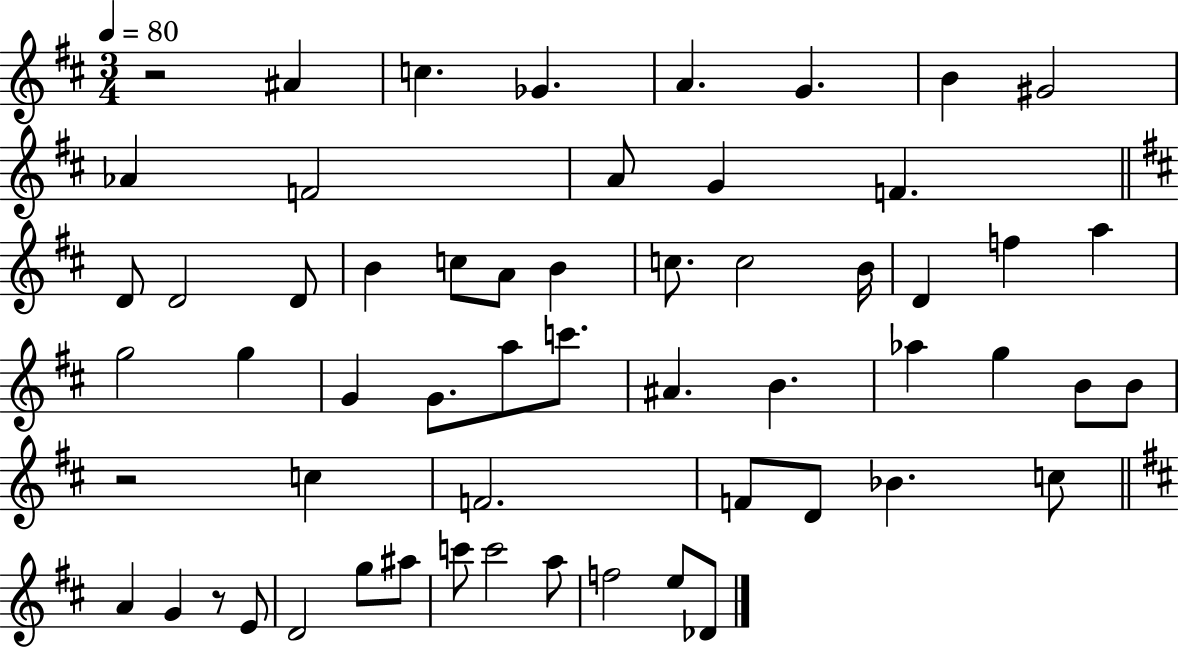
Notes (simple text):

R/h A#4/q C5/q. Gb4/q. A4/q. G4/q. B4/q G#4/h Ab4/q F4/h A4/e G4/q F4/q. D4/e D4/h D4/e B4/q C5/e A4/e B4/q C5/e. C5/h B4/s D4/q F5/q A5/q G5/h G5/q G4/q G4/e. A5/e C6/e. A#4/q. B4/q. Ab5/q G5/q B4/e B4/e R/h C5/q F4/h. F4/e D4/e Bb4/q. C5/e A4/q G4/q R/e E4/e D4/h G5/e A#5/e C6/e C6/h A5/e F5/h E5/e Db4/e